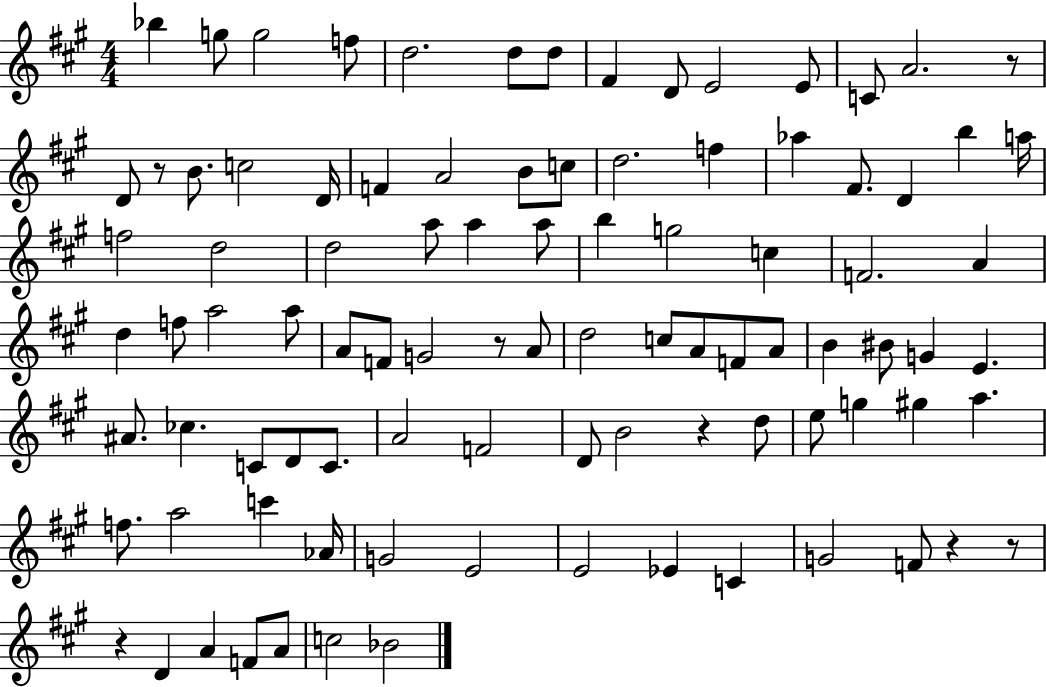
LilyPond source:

{
  \clef treble
  \numericTimeSignature
  \time 4/4
  \key a \major
  bes''4 g''8 g''2 f''8 | d''2. d''8 d''8 | fis'4 d'8 e'2 e'8 | c'8 a'2. r8 | \break d'8 r8 b'8. c''2 d'16 | f'4 a'2 b'8 c''8 | d''2. f''4 | aes''4 fis'8. d'4 b''4 a''16 | \break f''2 d''2 | d''2 a''8 a''4 a''8 | b''4 g''2 c''4 | f'2. a'4 | \break d''4 f''8 a''2 a''8 | a'8 f'8 g'2 r8 a'8 | d''2 c''8 a'8 f'8 a'8 | b'4 bis'8 g'4 e'4. | \break ais'8. ces''4. c'8 d'8 c'8. | a'2 f'2 | d'8 b'2 r4 d''8 | e''8 g''4 gis''4 a''4. | \break f''8. a''2 c'''4 aes'16 | g'2 e'2 | e'2 ees'4 c'4 | g'2 f'8 r4 r8 | \break r4 d'4 a'4 f'8 a'8 | c''2 bes'2 | \bar "|."
}